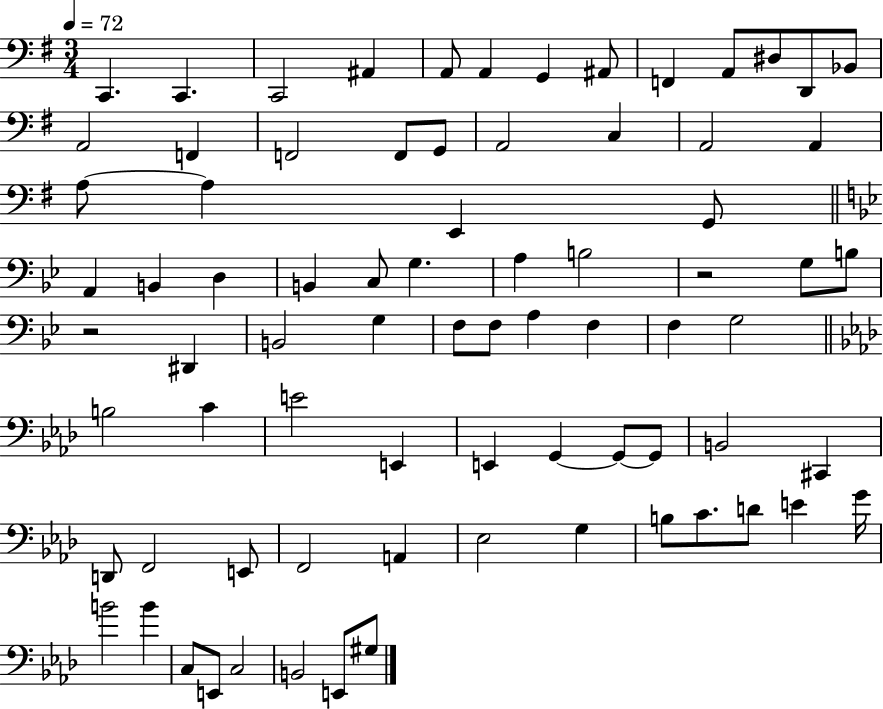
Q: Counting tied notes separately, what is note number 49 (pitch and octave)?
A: E2